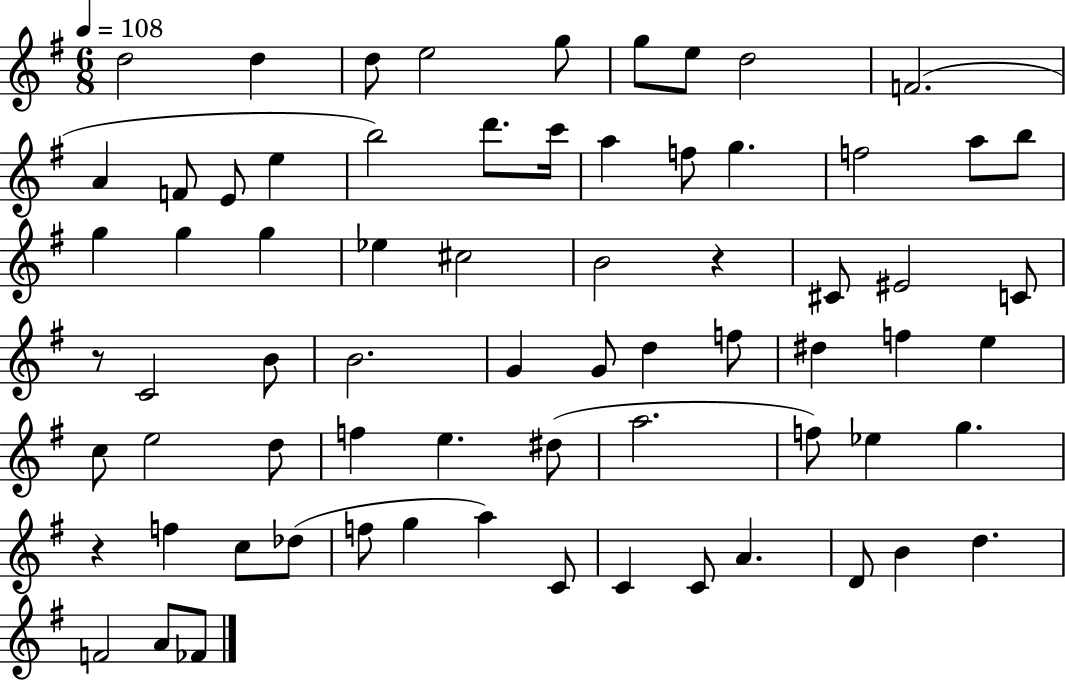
{
  \clef treble
  \numericTimeSignature
  \time 6/8
  \key g \major
  \tempo 4 = 108
  d''2 d''4 | d''8 e''2 g''8 | g''8 e''8 d''2 | f'2.( | \break a'4 f'8 e'8 e''4 | b''2) d'''8. c'''16 | a''4 f''8 g''4. | f''2 a''8 b''8 | \break g''4 g''4 g''4 | ees''4 cis''2 | b'2 r4 | cis'8 eis'2 c'8 | \break r8 c'2 b'8 | b'2. | g'4 g'8 d''4 f''8 | dis''4 f''4 e''4 | \break c''8 e''2 d''8 | f''4 e''4. dis''8( | a''2. | f''8) ees''4 g''4. | \break r4 f''4 c''8 des''8( | f''8 g''4 a''4) c'8 | c'4 c'8 a'4. | d'8 b'4 d''4. | \break f'2 a'8 fes'8 | \bar "|."
}